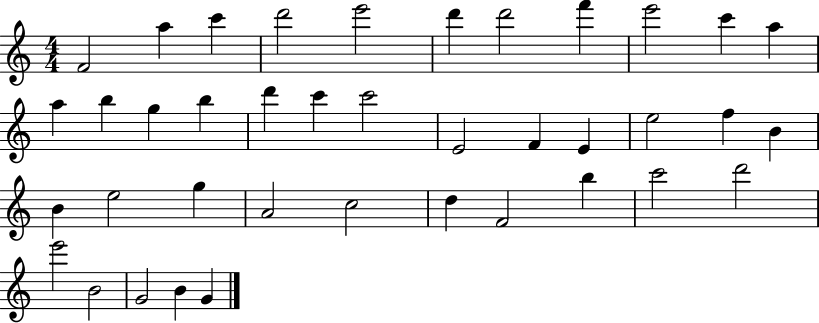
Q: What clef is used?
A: treble